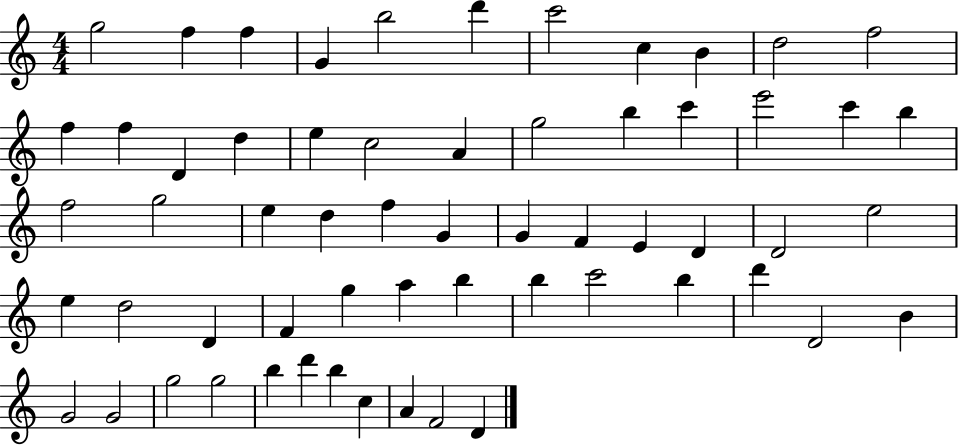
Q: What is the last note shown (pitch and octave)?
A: D4